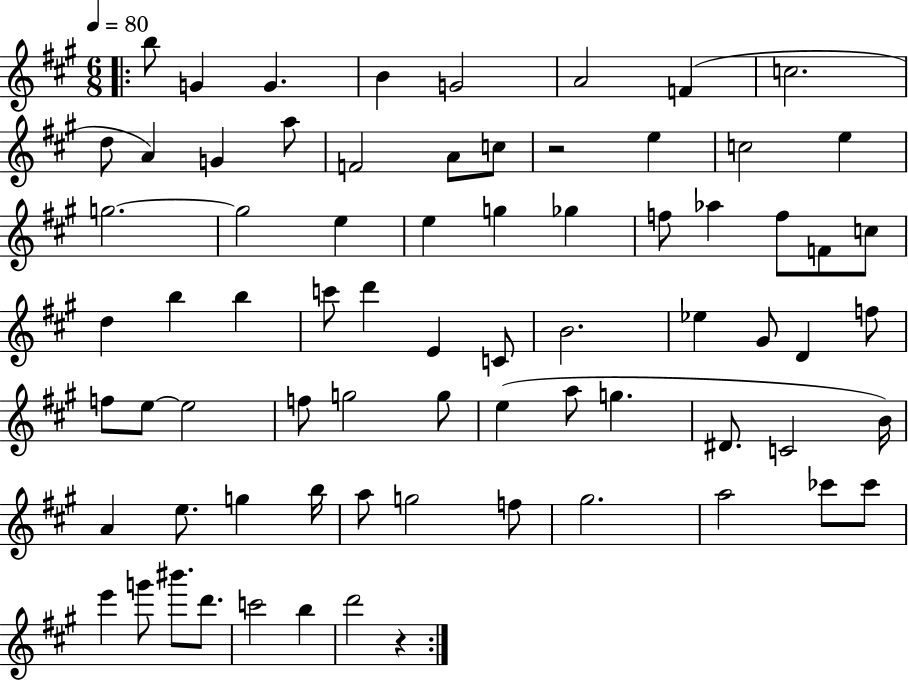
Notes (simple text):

B5/e G4/q G4/q. B4/q G4/h A4/h F4/q C5/h. D5/e A4/q G4/q A5/e F4/h A4/e C5/e R/h E5/q C5/h E5/q G5/h. G5/h E5/q E5/q G5/q Gb5/q F5/e Ab5/q F5/e F4/e C5/e D5/q B5/q B5/q C6/e D6/q E4/q C4/e B4/h. Eb5/q G#4/e D4/q F5/e F5/e E5/e E5/h F5/e G5/h G5/e E5/q A5/e G5/q. D#4/e. C4/h B4/s A4/q E5/e. G5/q B5/s A5/e G5/h F5/e G#5/h. A5/h Cb6/e Cb6/e E6/q G6/e B#6/e. D6/e. C6/h B5/q D6/h R/q